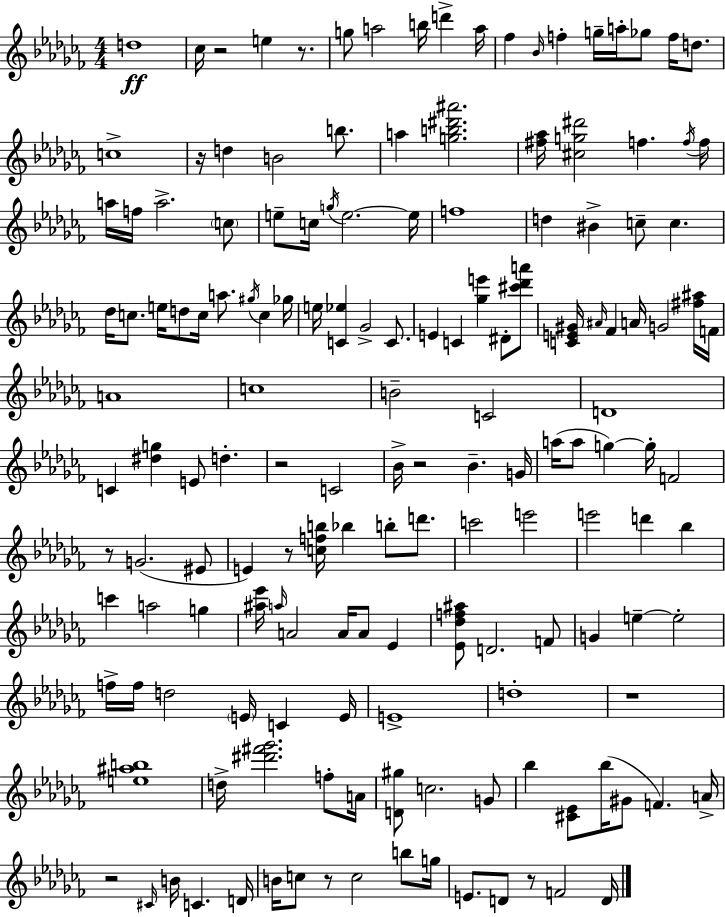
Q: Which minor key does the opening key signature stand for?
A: Ab minor